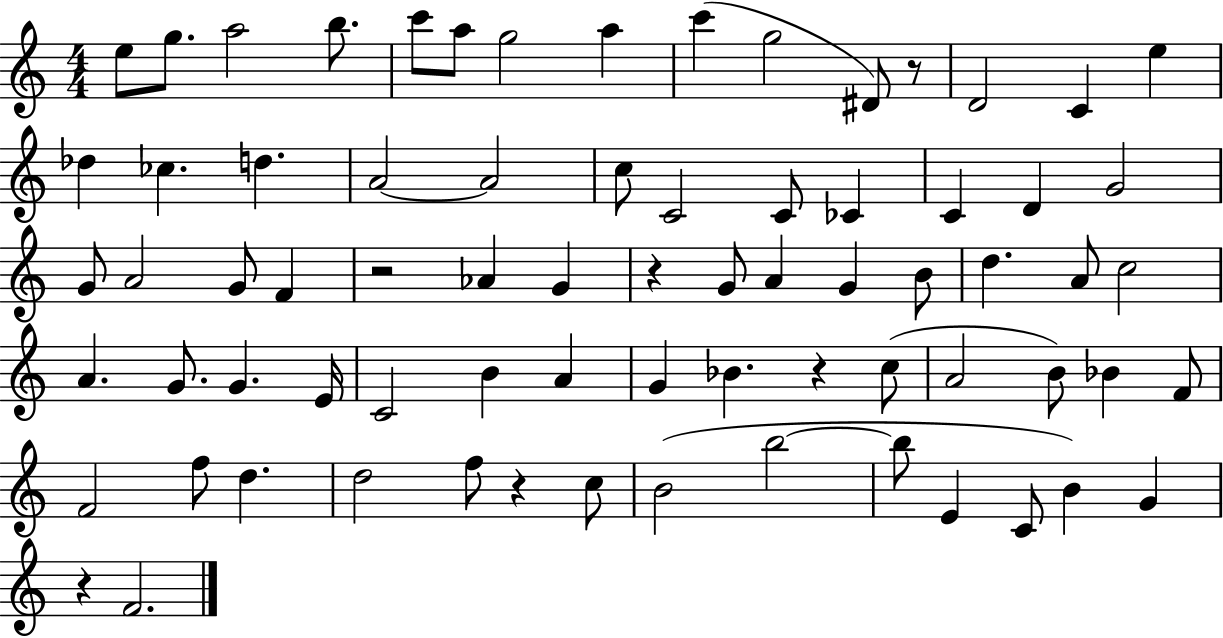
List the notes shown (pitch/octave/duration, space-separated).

E5/e G5/e. A5/h B5/e. C6/e A5/e G5/h A5/q C6/q G5/h D#4/e R/e D4/h C4/q E5/q Db5/q Cb5/q. D5/q. A4/h A4/h C5/e C4/h C4/e Cb4/q C4/q D4/q G4/h G4/e A4/h G4/e F4/q R/h Ab4/q G4/q R/q G4/e A4/q G4/q B4/e D5/q. A4/e C5/h A4/q. G4/e. G4/q. E4/s C4/h B4/q A4/q G4/q Bb4/q. R/q C5/e A4/h B4/e Bb4/q F4/e F4/h F5/e D5/q. D5/h F5/e R/q C5/e B4/h B5/h B5/e E4/q C4/e B4/q G4/q R/q F4/h.